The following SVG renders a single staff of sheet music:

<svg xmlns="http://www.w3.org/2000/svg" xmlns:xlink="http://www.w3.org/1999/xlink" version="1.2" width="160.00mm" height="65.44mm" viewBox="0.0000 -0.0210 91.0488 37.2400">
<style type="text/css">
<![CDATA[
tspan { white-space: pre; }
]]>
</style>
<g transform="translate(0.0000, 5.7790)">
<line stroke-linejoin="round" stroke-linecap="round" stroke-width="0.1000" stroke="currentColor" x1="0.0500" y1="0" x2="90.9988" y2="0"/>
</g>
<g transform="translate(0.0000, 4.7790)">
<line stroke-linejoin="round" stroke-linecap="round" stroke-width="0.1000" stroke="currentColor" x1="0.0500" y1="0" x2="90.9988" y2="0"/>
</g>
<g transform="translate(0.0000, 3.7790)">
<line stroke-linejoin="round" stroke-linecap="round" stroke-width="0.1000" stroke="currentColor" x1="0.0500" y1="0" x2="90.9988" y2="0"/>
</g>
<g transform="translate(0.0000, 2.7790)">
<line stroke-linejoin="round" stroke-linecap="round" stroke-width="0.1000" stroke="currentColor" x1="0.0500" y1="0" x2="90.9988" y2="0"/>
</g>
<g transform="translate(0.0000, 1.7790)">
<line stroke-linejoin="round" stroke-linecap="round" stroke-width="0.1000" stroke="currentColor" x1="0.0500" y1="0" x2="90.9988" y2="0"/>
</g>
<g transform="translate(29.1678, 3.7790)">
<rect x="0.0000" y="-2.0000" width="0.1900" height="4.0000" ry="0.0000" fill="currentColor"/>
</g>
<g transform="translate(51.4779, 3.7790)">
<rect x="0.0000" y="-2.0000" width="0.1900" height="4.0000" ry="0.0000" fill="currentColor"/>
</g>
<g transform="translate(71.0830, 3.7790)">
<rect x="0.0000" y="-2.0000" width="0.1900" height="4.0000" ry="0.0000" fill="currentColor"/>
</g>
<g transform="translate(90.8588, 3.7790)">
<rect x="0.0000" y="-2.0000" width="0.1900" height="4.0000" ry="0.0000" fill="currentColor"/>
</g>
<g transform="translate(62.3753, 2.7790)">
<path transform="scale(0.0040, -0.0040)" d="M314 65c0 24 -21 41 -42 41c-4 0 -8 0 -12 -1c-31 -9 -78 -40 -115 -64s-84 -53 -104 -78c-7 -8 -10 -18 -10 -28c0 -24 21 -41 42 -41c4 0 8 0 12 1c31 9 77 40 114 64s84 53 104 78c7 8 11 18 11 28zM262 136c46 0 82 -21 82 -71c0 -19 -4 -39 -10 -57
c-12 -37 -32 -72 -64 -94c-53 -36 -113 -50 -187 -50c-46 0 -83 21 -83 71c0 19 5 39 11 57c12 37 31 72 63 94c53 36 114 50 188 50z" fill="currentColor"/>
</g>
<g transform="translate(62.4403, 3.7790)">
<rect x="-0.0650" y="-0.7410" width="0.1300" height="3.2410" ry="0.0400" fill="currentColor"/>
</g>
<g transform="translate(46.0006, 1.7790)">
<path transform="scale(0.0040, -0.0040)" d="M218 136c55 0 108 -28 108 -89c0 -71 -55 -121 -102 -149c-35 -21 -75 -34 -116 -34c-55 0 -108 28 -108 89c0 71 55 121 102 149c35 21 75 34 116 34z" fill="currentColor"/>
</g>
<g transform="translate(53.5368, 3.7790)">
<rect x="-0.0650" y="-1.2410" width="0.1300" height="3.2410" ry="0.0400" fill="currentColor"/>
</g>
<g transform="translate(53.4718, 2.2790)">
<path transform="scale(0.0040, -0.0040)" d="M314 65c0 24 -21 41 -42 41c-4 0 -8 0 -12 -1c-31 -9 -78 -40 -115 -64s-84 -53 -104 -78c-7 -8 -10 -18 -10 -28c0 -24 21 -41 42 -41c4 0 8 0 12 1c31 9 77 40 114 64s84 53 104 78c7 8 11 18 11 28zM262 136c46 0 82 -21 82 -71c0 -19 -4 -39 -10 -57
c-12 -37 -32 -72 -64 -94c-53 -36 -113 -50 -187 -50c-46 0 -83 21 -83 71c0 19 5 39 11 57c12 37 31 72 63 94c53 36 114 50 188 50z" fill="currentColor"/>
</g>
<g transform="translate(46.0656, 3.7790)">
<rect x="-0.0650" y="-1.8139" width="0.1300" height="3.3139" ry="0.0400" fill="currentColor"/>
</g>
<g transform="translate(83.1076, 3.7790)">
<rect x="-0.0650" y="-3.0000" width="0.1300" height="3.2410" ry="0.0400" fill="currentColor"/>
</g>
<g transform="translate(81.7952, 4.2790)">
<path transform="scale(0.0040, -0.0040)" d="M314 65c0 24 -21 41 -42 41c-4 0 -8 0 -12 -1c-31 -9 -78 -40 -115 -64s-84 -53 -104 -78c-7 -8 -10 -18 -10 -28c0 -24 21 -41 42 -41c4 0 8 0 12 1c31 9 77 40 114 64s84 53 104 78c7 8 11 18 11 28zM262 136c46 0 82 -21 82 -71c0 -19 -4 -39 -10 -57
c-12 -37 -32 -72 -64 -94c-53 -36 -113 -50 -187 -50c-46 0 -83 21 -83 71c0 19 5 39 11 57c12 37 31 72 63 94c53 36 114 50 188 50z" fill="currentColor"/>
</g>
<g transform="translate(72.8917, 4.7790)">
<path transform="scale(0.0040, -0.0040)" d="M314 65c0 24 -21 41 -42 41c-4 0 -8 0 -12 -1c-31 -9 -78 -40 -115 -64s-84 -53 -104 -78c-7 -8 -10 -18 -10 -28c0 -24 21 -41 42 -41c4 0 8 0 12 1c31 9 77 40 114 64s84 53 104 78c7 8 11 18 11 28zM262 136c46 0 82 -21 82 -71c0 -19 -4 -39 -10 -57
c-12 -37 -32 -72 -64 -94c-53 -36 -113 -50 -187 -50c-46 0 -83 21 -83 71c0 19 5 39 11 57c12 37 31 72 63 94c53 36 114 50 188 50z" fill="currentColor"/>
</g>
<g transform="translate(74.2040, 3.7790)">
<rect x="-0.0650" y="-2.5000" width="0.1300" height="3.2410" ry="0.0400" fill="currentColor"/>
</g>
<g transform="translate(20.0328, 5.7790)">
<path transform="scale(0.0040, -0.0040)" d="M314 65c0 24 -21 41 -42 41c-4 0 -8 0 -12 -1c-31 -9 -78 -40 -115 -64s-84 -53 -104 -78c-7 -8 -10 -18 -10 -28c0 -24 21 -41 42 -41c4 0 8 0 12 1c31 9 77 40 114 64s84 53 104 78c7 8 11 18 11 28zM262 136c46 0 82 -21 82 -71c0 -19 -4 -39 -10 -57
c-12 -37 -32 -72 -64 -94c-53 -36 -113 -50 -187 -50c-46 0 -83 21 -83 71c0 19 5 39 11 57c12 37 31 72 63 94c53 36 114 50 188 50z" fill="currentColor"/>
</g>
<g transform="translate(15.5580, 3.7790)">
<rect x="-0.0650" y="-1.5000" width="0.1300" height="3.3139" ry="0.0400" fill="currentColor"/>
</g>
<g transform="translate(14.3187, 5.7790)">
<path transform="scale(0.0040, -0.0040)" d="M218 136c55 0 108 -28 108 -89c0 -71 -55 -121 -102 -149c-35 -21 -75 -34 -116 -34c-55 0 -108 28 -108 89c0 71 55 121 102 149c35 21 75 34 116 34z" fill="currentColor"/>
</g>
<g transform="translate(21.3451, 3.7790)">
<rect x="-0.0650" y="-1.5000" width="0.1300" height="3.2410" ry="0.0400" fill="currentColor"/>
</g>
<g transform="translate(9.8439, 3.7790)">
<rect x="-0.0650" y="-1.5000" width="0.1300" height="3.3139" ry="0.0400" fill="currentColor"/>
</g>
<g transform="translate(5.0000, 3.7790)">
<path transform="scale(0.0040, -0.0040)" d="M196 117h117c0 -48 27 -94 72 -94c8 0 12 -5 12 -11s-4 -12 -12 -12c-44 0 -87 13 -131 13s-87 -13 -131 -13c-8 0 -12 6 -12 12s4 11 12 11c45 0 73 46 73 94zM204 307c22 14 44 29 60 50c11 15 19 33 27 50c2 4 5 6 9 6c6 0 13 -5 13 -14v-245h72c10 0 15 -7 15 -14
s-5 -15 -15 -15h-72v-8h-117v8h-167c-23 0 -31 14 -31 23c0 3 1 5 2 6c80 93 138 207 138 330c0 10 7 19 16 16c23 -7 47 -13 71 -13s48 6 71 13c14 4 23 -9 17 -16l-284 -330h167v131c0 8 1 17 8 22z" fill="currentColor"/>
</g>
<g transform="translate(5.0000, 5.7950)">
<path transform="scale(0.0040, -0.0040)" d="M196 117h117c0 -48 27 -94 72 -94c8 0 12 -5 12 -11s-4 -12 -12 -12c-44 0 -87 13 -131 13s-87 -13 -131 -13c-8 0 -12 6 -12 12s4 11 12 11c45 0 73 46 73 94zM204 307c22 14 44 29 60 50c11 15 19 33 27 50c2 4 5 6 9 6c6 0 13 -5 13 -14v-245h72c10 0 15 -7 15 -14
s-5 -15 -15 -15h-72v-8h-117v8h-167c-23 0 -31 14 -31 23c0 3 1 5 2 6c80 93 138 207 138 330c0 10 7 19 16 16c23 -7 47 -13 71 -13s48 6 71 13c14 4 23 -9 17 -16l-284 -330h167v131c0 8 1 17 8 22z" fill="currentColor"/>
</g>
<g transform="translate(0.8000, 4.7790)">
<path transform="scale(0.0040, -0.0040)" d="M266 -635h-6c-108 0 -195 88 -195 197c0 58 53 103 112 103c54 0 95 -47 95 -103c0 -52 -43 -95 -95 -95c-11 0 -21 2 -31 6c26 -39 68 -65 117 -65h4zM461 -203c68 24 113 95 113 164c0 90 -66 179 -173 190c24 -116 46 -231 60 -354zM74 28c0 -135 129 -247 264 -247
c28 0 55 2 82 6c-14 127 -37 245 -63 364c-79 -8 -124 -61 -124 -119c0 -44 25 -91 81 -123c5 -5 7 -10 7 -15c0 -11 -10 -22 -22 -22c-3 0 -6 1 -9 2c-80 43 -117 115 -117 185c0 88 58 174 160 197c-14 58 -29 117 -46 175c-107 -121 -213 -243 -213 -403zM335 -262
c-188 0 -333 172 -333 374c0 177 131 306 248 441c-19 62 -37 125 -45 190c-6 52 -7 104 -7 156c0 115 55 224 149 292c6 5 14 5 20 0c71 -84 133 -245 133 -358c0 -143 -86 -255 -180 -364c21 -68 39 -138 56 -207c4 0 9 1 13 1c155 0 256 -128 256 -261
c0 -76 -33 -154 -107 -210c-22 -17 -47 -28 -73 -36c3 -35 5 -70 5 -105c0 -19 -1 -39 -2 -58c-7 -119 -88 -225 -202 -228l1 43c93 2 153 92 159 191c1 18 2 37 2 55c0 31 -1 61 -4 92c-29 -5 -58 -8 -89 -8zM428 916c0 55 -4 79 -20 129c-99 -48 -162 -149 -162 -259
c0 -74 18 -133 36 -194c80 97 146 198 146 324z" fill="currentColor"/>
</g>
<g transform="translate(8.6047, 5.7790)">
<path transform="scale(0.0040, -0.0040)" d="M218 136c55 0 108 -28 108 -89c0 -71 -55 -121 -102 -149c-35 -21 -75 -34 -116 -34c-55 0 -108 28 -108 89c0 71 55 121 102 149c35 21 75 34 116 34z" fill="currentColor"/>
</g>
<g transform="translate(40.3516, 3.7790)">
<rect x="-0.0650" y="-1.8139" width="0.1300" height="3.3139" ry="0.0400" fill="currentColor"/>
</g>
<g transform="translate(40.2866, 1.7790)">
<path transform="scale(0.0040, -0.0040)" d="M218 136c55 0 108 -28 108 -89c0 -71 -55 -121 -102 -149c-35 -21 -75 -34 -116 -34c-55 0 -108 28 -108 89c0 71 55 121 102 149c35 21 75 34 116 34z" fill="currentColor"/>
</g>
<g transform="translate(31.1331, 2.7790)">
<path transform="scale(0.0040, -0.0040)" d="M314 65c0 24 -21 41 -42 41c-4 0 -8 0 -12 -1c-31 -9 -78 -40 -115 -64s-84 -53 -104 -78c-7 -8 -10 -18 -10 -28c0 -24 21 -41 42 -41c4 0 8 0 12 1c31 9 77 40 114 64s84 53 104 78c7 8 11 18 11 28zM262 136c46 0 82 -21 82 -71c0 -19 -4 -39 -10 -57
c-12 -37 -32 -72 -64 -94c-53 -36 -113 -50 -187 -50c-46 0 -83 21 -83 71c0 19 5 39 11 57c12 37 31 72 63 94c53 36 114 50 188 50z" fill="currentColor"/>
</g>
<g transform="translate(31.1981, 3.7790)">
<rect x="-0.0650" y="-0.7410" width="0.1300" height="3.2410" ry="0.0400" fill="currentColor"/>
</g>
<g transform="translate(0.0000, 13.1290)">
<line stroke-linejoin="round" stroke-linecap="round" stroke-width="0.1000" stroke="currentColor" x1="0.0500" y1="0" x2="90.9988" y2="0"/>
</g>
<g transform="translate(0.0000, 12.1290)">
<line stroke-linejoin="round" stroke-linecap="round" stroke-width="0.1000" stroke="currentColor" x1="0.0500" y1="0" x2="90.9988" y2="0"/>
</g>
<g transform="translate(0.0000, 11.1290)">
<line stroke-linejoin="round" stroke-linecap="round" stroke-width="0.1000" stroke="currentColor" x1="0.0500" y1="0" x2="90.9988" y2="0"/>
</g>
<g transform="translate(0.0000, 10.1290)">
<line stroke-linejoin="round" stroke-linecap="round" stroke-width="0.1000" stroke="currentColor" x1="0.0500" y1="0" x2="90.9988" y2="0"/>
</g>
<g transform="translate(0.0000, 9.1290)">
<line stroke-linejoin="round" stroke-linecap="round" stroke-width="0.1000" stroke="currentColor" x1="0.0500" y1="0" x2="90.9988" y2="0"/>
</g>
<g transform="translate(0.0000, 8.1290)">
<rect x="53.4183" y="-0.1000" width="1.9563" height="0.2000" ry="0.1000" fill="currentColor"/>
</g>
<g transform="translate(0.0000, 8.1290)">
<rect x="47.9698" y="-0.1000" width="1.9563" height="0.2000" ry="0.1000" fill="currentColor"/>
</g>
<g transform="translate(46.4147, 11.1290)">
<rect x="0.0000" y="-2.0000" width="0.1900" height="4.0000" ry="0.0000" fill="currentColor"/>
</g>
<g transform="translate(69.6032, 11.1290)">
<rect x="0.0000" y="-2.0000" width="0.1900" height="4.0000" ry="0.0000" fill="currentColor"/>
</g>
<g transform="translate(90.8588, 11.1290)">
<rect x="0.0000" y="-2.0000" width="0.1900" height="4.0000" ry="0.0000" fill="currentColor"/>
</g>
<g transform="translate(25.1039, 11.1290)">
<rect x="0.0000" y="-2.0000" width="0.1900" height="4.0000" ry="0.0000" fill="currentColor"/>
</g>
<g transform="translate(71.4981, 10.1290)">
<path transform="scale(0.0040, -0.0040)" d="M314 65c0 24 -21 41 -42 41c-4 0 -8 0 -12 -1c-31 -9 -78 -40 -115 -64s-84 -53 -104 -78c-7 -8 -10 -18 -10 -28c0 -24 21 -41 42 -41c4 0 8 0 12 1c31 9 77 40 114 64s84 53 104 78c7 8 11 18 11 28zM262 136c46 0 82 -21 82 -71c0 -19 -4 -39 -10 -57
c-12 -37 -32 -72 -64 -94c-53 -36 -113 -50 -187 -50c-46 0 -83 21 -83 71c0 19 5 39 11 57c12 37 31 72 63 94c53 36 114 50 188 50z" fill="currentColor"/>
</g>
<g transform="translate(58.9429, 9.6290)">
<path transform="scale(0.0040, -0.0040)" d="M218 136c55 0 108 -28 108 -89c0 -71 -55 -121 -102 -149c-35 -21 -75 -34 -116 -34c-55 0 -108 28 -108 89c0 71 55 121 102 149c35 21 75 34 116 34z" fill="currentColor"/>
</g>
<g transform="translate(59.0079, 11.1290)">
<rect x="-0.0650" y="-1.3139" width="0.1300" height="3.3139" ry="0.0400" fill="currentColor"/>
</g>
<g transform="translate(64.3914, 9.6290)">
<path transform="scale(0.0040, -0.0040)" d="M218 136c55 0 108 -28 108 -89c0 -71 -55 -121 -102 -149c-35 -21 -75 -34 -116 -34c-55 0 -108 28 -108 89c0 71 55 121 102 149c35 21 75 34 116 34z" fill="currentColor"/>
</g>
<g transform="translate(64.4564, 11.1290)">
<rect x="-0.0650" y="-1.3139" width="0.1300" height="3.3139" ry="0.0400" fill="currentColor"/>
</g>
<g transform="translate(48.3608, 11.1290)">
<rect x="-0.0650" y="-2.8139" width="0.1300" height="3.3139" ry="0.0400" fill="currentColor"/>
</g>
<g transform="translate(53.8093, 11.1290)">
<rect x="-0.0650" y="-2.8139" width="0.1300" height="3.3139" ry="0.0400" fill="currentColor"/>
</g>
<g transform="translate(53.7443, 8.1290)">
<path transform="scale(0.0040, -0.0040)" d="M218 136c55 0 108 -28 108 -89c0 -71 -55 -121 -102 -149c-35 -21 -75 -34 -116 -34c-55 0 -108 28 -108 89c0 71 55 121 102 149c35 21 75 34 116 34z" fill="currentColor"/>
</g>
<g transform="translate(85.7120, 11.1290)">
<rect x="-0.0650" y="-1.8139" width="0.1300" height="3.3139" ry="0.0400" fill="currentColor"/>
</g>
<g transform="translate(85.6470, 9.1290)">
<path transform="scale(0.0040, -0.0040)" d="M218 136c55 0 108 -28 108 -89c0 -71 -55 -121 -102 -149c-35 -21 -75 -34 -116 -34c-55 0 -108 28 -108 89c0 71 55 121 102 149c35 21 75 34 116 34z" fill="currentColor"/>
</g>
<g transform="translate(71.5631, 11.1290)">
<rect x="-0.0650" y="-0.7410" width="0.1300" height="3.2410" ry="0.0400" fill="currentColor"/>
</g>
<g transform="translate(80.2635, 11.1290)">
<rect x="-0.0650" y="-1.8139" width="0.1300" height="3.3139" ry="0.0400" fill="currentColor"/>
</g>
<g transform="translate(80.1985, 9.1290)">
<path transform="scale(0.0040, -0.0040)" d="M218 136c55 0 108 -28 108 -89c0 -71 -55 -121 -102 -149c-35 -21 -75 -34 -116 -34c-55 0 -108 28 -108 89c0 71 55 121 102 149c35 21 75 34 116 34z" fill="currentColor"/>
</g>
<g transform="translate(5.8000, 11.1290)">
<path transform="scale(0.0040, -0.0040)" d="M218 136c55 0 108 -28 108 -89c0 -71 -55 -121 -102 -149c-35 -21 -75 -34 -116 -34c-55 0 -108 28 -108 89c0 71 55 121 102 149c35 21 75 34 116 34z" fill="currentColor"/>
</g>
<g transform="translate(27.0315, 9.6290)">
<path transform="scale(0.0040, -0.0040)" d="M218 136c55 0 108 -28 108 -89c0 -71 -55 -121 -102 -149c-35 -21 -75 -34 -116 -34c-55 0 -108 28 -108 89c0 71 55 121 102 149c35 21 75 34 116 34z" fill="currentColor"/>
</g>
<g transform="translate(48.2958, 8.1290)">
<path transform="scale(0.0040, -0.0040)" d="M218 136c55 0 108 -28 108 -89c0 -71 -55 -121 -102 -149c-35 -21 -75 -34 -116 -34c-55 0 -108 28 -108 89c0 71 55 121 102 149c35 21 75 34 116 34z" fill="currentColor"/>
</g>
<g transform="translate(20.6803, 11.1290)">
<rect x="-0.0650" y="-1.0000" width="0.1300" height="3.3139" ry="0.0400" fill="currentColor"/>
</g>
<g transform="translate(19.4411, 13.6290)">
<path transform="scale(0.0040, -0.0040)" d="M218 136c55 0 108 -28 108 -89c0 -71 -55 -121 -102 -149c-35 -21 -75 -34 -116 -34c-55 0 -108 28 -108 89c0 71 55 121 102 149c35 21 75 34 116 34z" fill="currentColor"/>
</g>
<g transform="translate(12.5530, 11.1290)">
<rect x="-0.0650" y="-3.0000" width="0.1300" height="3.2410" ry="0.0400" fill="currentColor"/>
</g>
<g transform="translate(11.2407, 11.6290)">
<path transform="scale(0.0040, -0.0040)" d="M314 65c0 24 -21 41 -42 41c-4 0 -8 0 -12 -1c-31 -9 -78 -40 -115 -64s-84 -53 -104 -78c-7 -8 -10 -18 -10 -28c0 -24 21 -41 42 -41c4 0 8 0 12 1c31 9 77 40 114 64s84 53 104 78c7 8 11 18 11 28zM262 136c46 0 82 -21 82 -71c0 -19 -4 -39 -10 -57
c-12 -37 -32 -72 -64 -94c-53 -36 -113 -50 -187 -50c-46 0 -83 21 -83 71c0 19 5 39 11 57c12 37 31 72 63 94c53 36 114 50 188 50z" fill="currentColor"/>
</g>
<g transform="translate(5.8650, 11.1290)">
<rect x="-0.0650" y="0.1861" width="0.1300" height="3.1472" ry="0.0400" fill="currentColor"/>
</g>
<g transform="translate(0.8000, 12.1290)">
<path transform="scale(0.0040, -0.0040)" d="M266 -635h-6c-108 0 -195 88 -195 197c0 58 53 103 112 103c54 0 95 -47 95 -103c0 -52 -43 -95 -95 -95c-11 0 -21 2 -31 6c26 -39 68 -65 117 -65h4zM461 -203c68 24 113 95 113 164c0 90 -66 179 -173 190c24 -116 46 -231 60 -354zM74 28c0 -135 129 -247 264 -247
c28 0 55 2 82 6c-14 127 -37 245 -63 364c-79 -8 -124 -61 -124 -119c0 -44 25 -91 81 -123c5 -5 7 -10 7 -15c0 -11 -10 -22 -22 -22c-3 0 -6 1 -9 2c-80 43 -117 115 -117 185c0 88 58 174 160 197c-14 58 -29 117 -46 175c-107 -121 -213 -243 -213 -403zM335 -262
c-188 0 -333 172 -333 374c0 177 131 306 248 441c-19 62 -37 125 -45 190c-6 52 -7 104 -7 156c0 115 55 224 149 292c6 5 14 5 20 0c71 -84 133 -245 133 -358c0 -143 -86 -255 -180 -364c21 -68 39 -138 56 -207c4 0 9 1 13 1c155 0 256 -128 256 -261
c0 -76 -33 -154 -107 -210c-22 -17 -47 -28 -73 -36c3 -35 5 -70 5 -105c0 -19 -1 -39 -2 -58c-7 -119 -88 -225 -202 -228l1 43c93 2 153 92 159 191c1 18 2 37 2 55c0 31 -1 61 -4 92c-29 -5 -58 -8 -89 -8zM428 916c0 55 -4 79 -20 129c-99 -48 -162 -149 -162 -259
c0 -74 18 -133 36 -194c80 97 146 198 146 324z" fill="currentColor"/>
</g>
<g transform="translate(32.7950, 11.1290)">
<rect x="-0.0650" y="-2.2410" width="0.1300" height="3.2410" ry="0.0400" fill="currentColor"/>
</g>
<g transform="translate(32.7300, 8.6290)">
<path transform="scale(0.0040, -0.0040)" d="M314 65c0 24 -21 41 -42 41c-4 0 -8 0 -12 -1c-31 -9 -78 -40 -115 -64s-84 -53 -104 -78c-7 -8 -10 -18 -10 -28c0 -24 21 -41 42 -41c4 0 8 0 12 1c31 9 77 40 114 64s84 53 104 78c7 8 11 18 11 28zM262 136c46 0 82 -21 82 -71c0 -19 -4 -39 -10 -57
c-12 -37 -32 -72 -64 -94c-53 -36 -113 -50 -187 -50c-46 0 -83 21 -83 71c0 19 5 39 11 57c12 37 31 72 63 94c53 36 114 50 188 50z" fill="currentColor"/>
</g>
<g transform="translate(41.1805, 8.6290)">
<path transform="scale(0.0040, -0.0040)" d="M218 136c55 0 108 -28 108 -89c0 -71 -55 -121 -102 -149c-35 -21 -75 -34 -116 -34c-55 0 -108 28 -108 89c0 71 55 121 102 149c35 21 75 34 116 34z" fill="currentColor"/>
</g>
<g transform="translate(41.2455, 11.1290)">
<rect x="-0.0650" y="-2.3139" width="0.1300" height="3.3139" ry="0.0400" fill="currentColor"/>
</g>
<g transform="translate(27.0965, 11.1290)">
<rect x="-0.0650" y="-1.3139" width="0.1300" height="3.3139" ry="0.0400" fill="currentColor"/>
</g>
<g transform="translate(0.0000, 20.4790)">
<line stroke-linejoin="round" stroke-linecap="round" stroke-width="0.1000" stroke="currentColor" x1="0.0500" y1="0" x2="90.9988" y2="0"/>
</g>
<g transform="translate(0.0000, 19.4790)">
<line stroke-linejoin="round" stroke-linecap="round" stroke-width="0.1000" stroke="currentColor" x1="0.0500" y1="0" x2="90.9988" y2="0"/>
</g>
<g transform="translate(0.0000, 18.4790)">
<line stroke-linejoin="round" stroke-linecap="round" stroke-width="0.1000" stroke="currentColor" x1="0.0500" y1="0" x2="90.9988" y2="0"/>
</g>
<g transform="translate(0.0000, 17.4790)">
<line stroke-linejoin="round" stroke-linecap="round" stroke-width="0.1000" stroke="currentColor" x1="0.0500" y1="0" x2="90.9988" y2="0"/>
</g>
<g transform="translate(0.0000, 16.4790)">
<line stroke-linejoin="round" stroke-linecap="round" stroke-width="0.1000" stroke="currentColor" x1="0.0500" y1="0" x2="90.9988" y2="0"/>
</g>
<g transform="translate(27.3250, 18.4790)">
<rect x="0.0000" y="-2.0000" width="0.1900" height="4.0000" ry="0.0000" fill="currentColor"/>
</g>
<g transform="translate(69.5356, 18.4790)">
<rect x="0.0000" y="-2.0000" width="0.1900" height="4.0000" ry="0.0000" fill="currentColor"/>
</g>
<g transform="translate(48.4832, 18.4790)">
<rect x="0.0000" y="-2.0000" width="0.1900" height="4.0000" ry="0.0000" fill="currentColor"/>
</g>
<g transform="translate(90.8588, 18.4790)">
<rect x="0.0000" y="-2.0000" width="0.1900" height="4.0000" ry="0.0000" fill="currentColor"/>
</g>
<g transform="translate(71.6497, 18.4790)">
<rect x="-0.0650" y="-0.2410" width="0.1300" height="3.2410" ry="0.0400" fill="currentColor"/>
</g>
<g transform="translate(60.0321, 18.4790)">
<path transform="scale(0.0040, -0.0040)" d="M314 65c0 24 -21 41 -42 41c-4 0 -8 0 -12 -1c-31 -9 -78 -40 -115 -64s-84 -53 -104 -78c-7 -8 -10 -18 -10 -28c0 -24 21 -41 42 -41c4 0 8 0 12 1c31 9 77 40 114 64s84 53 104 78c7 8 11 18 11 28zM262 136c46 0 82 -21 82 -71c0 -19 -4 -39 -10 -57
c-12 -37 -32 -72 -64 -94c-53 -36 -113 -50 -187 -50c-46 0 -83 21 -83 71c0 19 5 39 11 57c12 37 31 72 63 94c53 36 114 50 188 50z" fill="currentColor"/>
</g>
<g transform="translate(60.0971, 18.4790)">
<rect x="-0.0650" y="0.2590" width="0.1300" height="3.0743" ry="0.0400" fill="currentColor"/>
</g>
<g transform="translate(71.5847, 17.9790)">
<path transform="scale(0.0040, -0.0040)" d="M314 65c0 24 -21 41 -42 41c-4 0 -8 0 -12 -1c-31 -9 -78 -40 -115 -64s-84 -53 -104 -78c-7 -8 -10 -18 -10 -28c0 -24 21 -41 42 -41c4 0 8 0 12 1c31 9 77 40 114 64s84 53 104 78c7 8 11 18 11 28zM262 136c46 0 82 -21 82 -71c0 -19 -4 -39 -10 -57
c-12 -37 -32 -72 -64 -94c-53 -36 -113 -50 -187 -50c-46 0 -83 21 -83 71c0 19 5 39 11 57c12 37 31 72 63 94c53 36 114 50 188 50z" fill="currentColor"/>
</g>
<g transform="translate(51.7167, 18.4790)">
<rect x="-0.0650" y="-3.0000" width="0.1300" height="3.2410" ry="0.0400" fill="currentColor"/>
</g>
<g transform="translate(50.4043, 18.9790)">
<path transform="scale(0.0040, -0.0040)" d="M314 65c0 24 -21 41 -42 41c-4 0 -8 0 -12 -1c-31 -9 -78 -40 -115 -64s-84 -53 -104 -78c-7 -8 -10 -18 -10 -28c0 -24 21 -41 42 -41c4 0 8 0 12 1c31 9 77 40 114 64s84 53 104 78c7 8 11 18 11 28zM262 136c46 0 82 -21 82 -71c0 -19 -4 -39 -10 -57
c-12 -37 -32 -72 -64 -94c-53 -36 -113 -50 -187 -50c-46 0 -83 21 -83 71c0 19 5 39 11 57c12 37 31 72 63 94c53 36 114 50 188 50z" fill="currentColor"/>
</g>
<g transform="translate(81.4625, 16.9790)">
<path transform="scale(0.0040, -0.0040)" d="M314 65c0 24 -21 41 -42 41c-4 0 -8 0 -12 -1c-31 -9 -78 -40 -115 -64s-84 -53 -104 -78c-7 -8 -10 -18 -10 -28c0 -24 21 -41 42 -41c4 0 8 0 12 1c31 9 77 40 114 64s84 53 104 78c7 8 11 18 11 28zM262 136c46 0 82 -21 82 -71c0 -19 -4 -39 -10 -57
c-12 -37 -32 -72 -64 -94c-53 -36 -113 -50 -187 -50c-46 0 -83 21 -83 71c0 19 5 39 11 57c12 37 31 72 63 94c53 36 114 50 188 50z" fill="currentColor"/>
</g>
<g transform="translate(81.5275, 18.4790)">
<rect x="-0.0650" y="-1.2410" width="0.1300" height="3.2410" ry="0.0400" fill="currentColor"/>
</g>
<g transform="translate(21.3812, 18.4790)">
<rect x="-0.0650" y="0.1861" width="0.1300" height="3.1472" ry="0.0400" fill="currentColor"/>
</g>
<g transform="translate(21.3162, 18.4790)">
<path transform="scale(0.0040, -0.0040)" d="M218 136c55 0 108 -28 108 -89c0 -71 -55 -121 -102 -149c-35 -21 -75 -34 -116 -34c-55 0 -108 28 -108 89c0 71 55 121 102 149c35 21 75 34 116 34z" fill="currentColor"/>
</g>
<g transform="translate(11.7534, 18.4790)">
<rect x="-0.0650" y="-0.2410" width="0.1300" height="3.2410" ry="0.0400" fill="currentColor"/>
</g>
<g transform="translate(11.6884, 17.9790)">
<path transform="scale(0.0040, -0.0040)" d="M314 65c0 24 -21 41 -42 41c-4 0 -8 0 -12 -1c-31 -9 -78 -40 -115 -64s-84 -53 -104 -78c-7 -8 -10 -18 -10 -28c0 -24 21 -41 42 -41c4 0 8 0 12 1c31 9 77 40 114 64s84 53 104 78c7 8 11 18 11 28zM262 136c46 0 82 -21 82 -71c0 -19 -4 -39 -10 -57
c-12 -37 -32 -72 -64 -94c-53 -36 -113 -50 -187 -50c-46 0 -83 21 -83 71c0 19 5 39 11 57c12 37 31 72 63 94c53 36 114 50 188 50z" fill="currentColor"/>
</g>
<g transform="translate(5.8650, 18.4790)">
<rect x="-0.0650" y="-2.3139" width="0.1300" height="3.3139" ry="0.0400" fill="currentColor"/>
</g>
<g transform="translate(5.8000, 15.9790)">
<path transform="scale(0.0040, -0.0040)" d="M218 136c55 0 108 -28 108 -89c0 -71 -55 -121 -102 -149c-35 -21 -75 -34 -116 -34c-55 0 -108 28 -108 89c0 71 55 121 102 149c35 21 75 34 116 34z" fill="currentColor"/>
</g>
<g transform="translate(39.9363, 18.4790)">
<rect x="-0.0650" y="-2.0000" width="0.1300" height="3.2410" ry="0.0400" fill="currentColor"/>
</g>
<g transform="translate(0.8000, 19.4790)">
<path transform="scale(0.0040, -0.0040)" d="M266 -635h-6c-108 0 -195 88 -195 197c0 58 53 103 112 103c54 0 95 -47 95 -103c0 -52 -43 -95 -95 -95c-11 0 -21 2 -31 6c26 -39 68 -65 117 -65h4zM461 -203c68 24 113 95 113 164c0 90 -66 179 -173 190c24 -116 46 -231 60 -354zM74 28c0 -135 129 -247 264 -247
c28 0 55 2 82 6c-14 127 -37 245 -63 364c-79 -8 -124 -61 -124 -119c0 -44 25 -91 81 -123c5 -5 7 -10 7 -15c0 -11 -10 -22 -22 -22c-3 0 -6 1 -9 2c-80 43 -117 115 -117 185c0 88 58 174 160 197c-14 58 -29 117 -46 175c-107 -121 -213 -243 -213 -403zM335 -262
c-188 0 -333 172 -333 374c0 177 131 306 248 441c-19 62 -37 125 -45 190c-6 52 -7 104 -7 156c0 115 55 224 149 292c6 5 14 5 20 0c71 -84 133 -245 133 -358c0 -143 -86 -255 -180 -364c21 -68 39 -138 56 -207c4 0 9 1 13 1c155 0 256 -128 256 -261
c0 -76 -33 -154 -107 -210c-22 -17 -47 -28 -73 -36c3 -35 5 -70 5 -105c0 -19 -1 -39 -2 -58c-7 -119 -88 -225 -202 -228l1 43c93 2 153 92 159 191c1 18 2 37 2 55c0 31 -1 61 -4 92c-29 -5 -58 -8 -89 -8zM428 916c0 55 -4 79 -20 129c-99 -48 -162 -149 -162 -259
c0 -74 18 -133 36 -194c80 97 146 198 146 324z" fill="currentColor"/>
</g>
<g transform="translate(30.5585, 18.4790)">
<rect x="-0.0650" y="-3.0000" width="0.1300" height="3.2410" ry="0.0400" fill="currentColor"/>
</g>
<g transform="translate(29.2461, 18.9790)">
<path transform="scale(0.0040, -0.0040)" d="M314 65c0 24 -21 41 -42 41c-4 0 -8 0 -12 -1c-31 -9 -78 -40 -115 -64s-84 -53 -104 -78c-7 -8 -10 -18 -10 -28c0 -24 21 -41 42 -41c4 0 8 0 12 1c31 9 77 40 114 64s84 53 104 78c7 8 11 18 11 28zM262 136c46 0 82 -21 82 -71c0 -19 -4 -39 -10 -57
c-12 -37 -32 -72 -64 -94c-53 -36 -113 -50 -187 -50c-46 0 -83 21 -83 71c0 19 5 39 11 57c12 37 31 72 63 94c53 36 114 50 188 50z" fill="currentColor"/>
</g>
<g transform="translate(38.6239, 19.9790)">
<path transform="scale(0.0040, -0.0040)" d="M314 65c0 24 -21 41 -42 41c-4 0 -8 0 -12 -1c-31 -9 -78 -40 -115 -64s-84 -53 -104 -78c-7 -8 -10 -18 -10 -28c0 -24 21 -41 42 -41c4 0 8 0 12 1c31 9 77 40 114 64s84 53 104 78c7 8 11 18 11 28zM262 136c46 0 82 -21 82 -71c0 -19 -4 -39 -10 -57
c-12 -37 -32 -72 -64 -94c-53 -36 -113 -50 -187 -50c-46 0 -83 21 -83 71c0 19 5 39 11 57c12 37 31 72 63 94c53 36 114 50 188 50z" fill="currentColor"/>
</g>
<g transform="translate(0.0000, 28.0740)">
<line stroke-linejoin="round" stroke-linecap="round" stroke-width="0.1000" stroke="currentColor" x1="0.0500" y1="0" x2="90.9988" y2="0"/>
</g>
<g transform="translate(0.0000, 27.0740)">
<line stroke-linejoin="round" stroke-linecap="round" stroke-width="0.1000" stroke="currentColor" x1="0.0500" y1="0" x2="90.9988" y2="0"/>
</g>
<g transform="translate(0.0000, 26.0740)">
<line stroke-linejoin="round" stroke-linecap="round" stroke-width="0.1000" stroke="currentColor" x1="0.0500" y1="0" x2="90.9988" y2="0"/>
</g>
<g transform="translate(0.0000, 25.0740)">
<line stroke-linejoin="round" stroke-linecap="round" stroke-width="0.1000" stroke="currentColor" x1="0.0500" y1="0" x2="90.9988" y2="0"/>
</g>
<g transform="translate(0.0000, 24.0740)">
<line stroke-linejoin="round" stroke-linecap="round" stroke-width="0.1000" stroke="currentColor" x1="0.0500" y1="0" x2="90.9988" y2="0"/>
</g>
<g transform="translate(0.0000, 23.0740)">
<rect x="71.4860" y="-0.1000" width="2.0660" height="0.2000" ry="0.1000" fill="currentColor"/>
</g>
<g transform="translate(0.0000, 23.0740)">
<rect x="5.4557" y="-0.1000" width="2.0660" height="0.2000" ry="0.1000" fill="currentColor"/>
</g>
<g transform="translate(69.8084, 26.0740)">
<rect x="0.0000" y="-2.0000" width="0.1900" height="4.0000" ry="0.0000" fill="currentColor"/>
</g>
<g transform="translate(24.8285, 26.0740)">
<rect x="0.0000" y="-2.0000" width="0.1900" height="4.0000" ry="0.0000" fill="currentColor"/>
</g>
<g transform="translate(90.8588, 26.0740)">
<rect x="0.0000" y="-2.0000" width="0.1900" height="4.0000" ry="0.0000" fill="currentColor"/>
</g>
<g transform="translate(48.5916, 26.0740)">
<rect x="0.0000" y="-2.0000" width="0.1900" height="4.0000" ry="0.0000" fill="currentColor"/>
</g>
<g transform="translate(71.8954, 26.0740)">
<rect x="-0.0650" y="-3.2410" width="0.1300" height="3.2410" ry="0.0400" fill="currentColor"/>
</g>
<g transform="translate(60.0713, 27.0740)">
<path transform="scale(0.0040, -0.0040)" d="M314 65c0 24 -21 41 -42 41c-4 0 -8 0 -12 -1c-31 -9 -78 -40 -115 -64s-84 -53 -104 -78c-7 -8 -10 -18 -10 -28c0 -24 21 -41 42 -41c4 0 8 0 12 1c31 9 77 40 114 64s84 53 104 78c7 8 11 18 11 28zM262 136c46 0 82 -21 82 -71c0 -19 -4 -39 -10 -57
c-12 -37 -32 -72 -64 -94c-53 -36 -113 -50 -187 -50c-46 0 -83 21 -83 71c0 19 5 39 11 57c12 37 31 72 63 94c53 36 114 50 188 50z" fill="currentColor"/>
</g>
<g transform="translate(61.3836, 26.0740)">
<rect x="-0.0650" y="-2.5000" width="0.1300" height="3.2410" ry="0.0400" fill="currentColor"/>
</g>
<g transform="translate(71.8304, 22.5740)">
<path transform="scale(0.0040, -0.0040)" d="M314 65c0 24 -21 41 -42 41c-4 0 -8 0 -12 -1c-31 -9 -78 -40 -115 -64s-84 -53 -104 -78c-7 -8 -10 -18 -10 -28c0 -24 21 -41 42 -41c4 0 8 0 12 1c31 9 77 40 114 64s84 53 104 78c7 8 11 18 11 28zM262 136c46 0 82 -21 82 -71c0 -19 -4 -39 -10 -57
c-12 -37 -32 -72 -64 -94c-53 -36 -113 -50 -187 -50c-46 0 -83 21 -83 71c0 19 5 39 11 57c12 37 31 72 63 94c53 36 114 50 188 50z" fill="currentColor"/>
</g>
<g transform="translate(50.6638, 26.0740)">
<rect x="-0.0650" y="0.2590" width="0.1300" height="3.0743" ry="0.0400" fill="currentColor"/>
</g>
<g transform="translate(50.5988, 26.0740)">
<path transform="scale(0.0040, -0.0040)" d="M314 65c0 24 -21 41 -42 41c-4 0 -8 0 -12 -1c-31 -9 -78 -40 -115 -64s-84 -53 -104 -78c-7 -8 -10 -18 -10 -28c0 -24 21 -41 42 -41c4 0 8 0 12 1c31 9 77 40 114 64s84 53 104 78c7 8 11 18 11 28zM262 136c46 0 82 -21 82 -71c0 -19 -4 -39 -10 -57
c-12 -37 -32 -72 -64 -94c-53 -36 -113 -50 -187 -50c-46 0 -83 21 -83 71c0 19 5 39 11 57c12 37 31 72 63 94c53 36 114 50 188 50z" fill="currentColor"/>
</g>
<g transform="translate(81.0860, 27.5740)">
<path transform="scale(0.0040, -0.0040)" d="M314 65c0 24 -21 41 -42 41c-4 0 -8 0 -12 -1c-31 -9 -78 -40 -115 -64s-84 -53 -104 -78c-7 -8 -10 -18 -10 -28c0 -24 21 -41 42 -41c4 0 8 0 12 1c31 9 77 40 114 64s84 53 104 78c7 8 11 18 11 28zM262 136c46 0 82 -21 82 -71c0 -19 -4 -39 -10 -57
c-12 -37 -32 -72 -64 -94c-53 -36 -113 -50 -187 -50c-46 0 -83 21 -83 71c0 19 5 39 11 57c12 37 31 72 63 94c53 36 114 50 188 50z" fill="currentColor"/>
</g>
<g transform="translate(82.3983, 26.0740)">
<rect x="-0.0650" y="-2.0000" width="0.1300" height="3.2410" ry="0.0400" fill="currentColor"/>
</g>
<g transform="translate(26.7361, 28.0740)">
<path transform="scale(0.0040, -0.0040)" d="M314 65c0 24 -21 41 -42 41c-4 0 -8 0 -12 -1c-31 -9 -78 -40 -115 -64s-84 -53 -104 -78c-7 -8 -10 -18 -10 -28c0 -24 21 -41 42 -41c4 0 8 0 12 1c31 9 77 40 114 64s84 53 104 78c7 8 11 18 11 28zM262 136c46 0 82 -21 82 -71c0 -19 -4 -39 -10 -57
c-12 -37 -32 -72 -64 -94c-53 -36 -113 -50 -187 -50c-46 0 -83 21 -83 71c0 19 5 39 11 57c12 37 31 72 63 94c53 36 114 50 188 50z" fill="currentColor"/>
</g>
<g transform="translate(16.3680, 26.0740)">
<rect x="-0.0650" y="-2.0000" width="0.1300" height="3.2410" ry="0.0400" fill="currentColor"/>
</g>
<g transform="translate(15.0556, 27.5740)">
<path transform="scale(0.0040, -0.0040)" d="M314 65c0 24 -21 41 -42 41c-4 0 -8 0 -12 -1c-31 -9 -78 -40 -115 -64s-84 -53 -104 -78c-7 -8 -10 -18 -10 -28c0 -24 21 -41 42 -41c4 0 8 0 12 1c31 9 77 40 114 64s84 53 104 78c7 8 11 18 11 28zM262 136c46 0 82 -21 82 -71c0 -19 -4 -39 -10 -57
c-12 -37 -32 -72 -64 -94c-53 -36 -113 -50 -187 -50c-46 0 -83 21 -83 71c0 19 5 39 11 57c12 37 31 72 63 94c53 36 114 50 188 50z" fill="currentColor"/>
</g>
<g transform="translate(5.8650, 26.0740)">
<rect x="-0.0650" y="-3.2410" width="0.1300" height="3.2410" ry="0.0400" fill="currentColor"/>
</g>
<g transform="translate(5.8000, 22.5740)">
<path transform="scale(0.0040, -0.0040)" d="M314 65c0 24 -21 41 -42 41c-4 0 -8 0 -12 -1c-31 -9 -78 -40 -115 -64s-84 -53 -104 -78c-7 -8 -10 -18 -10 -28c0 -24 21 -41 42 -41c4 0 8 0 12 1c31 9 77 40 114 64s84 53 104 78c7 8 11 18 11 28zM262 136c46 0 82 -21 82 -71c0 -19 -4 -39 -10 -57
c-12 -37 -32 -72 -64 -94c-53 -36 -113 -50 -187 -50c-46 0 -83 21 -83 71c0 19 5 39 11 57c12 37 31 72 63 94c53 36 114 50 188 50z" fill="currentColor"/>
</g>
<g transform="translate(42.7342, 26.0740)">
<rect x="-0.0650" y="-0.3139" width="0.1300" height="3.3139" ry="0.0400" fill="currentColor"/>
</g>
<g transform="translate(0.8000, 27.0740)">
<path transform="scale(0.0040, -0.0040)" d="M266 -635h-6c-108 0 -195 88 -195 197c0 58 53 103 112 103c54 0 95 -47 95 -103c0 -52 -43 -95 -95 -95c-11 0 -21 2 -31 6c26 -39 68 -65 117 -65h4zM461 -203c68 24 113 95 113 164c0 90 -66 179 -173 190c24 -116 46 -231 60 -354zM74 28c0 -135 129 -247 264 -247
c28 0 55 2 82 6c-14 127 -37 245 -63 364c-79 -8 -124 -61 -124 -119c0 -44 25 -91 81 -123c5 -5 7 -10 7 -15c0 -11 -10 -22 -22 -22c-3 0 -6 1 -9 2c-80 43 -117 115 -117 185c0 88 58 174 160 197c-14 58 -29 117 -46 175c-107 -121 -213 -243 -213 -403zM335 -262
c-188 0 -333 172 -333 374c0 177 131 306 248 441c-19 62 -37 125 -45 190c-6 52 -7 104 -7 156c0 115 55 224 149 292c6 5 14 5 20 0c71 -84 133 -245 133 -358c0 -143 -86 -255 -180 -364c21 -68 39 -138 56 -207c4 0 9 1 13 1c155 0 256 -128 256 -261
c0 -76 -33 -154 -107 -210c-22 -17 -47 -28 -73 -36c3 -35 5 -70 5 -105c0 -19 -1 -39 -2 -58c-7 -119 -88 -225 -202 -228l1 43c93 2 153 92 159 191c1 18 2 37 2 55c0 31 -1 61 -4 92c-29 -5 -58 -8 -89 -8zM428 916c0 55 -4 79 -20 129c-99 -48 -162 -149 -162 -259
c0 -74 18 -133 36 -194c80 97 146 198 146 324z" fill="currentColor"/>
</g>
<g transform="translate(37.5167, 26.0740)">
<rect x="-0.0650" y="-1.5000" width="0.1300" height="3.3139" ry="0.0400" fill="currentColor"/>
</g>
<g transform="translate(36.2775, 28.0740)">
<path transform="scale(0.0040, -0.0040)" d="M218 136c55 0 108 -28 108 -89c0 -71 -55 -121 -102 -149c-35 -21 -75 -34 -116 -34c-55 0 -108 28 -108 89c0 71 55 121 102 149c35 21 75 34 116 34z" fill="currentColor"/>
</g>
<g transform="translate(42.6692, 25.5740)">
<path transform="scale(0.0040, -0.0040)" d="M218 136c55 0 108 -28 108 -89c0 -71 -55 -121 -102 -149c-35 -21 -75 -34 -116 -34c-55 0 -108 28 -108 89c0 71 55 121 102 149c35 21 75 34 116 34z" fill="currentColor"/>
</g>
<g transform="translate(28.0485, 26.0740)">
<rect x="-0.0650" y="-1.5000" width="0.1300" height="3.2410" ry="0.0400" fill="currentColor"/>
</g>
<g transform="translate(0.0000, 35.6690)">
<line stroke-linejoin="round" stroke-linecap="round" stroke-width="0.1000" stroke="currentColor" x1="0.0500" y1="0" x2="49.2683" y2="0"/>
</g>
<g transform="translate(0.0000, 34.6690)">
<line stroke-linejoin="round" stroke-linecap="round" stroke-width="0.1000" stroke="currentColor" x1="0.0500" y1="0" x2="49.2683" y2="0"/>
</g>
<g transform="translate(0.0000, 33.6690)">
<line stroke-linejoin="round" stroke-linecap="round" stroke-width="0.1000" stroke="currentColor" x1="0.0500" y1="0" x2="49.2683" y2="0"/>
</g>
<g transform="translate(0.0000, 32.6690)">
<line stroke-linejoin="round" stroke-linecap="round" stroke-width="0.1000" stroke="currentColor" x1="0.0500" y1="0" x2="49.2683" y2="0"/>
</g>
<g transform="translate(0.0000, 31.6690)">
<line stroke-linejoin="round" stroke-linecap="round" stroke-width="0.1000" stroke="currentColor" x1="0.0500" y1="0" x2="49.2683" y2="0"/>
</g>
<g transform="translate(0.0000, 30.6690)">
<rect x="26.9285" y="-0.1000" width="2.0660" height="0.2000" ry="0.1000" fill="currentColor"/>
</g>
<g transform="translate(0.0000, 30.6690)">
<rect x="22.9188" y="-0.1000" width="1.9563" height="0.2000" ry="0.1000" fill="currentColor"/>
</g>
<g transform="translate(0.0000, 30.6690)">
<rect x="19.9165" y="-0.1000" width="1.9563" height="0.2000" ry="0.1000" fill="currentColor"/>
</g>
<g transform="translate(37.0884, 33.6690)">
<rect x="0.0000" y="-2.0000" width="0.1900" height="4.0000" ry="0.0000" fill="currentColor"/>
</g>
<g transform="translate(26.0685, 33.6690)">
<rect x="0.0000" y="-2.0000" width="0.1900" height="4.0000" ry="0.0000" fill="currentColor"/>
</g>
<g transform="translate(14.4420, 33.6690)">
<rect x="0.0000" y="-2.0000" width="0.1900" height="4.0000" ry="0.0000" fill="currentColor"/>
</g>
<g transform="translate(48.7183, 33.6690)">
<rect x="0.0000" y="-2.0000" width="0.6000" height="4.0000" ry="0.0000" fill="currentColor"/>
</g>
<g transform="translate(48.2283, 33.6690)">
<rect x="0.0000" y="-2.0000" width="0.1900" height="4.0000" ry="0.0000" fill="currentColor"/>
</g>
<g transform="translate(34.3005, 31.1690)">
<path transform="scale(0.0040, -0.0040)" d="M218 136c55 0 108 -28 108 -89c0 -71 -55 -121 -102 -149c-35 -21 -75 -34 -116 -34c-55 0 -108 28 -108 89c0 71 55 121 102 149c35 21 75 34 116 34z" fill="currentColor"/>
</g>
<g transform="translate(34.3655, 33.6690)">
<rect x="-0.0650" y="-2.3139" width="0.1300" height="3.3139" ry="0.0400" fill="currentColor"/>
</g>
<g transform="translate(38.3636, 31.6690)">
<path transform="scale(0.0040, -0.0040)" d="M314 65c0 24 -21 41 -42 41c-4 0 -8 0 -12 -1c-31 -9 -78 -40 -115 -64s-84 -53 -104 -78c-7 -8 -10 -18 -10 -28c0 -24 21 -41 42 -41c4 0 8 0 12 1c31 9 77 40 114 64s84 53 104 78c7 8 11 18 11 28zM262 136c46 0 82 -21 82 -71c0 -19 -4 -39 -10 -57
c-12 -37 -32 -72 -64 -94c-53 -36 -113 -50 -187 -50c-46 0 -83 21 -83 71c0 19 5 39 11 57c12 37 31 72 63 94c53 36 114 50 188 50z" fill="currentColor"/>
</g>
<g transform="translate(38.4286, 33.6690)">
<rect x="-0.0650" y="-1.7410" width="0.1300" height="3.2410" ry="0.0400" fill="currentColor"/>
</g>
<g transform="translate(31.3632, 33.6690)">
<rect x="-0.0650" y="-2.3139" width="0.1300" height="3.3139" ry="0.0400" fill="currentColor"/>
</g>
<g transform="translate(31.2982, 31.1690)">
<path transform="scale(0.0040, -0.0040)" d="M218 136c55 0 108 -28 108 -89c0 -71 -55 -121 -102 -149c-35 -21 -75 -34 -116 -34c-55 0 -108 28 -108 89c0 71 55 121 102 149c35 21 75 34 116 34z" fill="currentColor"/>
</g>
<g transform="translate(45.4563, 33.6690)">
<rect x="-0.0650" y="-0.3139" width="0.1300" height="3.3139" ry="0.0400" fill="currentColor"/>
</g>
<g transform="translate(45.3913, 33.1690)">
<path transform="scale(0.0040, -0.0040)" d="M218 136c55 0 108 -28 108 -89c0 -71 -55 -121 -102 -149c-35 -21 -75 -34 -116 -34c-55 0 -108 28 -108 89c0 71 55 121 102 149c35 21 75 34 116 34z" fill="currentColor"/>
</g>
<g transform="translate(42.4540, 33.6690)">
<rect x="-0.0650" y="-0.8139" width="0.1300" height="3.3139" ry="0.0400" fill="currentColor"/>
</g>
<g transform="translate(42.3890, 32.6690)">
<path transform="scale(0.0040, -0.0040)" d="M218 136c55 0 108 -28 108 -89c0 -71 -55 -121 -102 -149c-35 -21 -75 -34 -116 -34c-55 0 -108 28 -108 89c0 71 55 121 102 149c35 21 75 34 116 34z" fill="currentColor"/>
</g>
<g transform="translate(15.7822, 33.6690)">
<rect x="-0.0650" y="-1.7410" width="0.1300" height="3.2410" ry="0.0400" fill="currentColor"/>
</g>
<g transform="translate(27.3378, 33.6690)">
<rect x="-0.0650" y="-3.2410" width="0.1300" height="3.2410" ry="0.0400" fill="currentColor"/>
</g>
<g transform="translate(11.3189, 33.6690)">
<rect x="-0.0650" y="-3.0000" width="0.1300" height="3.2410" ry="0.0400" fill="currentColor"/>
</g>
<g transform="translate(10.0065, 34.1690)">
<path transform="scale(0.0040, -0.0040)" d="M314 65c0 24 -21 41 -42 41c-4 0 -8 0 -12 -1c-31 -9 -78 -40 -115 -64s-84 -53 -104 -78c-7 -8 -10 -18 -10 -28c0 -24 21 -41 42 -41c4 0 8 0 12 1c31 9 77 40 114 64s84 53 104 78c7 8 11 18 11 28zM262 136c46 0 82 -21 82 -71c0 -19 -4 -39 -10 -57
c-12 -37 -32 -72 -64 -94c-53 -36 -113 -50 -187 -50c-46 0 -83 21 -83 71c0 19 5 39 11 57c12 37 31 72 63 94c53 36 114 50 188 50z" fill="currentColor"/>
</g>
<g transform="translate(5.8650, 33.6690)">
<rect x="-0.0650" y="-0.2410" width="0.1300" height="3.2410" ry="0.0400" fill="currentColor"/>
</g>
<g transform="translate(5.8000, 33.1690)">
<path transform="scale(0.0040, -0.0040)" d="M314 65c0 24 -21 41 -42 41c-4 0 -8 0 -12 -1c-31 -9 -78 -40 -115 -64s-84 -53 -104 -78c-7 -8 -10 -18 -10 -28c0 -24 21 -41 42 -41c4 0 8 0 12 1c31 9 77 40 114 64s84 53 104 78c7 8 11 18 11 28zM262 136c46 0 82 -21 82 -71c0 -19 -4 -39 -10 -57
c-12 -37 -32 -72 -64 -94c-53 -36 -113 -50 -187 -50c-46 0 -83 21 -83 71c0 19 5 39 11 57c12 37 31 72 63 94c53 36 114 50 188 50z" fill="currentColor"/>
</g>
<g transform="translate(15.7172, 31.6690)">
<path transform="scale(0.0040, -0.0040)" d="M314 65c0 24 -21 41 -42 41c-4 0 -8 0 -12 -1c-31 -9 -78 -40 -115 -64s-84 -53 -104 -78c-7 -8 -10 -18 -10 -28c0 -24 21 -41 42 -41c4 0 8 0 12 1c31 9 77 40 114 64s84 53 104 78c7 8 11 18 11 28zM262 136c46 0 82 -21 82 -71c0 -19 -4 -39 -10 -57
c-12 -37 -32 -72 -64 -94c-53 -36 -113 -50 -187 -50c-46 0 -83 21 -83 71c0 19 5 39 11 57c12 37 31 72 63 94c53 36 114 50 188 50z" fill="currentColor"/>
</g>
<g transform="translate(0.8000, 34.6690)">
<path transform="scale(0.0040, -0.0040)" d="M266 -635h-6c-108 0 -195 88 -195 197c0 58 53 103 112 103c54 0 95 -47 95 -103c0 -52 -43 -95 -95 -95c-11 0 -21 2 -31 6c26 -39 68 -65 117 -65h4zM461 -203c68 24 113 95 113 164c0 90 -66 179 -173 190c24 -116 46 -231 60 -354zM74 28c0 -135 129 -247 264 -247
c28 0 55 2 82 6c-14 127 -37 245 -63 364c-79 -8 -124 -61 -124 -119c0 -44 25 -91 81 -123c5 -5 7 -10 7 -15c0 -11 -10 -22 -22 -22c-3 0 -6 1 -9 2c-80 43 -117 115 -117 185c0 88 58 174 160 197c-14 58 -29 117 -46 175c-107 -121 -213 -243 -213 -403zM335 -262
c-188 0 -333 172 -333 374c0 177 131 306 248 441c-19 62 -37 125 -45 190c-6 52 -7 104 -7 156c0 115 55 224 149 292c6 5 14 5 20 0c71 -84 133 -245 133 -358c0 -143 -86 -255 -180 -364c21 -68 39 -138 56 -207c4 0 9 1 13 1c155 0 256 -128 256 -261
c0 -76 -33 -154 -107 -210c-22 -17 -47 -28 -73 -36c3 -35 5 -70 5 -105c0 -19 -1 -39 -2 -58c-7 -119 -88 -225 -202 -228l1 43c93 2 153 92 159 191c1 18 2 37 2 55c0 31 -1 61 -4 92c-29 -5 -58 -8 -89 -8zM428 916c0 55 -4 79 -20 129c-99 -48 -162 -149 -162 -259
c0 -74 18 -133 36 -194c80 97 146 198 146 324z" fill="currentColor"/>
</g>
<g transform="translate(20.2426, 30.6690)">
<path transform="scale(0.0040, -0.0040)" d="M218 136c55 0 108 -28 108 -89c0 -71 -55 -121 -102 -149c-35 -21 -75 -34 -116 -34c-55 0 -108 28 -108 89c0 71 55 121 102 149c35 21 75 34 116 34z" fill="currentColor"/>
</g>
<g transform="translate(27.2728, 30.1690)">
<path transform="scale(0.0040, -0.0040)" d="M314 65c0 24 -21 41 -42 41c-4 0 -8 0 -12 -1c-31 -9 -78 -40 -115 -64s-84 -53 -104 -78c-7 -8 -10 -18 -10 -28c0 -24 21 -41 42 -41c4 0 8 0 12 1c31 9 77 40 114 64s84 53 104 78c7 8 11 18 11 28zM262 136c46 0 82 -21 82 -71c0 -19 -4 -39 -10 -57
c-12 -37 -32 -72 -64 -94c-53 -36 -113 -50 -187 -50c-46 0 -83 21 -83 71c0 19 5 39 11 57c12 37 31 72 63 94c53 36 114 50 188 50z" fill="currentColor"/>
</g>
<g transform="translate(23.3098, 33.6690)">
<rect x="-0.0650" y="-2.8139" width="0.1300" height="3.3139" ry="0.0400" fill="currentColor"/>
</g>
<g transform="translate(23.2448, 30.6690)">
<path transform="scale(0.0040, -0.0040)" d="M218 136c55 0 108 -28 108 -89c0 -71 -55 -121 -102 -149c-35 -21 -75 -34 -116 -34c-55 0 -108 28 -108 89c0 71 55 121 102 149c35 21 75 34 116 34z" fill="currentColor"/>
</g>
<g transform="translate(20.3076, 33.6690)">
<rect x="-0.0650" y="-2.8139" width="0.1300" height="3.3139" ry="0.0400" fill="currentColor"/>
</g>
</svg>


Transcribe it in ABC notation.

X:1
T:
M:4/4
L:1/8
K:C
E2 E2 E4 | d4 f2 f2 | e4 d4 | G4 A4 |
B2 A4 D2 | e2 g4 g2 | a2 a2 e2 e2 | d4 f2 f2 |
g2 c4 B2 | A4 F4 | A4 B4 | c4 e4 |
b4 F4 | E4 E2 c2 | B4 G4 | b4 F4 |
c4 A4 | f4 a2 a2 | b4 g2 g2 | f4 d2 c2 |]